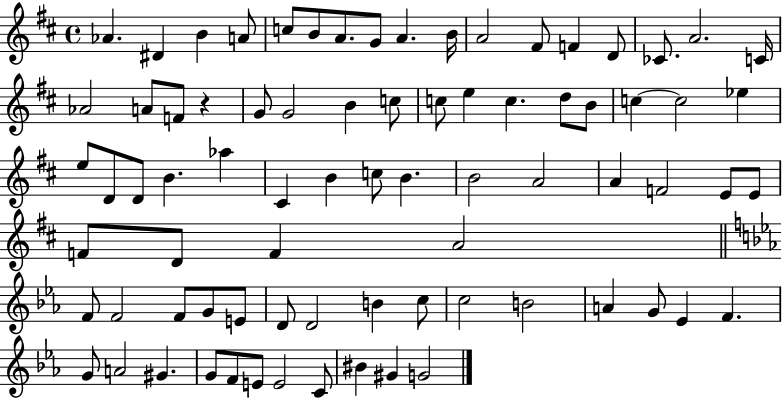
X:1
T:
M:C
L:1/8
K:D
_A3 ^D2 B2 =A | =c B A3/2 G A3 B/2 | A4 F =F2 D | _C3/2 A6 =C/2 |
_A4 =A =F z2 | G G4 B2 =c | =c e2 =c3 d B | =c2- =c4 _e2 |
e D D B3 _a2 | C2 B2 =c B3 | B4 A4 | A2 =F4 E E |
=F D =F2 A4 ||
K:Eb
F F4 F G =E | D D4 =B2 c | c4 =B4 | =A2 G E2 F3 |
G =A4 ^G3 | G F =E =E4 C | ^B2 ^G2 =G4 |]